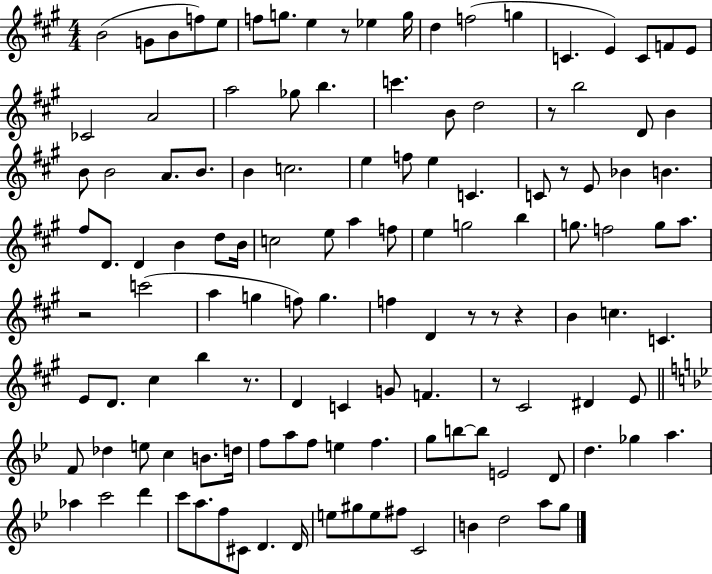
B4/h G4/e B4/e F5/e E5/e F5/e G5/e. E5/q R/e Eb5/q G5/s D5/q F5/h G5/q C4/q. E4/q C4/e F4/e E4/e Cb4/h A4/h A5/h Gb5/e B5/q. C6/q. B4/e D5/h R/e B5/h D4/e B4/q B4/e B4/h A4/e. B4/e. B4/q C5/h. E5/q F5/e E5/q C4/q. C4/e R/e E4/e Bb4/q B4/q. F#5/e D4/e. D4/q B4/q D5/e B4/s C5/h E5/e A5/q F5/e E5/q G5/h B5/q G5/e. F5/h G5/e A5/e. R/h C6/h A5/q G5/q F5/e G5/q. F5/q D4/q R/e R/e R/q B4/q C5/q. C4/q. E4/e D4/e. C#5/q B5/q R/e. D4/q C4/q G4/e F4/q. R/e C#4/h D#4/q E4/e F4/e Db5/q E5/e C5/q B4/e. D5/s F5/e A5/e F5/e E5/q F5/q. G5/e B5/e B5/e E4/h D4/e D5/q. Gb5/q A5/q. Ab5/q C6/h D6/q C6/e A5/e. F5/e C#4/e D4/q. D4/s E5/e G#5/e E5/e F#5/e C4/h B4/q D5/h A5/e G5/e